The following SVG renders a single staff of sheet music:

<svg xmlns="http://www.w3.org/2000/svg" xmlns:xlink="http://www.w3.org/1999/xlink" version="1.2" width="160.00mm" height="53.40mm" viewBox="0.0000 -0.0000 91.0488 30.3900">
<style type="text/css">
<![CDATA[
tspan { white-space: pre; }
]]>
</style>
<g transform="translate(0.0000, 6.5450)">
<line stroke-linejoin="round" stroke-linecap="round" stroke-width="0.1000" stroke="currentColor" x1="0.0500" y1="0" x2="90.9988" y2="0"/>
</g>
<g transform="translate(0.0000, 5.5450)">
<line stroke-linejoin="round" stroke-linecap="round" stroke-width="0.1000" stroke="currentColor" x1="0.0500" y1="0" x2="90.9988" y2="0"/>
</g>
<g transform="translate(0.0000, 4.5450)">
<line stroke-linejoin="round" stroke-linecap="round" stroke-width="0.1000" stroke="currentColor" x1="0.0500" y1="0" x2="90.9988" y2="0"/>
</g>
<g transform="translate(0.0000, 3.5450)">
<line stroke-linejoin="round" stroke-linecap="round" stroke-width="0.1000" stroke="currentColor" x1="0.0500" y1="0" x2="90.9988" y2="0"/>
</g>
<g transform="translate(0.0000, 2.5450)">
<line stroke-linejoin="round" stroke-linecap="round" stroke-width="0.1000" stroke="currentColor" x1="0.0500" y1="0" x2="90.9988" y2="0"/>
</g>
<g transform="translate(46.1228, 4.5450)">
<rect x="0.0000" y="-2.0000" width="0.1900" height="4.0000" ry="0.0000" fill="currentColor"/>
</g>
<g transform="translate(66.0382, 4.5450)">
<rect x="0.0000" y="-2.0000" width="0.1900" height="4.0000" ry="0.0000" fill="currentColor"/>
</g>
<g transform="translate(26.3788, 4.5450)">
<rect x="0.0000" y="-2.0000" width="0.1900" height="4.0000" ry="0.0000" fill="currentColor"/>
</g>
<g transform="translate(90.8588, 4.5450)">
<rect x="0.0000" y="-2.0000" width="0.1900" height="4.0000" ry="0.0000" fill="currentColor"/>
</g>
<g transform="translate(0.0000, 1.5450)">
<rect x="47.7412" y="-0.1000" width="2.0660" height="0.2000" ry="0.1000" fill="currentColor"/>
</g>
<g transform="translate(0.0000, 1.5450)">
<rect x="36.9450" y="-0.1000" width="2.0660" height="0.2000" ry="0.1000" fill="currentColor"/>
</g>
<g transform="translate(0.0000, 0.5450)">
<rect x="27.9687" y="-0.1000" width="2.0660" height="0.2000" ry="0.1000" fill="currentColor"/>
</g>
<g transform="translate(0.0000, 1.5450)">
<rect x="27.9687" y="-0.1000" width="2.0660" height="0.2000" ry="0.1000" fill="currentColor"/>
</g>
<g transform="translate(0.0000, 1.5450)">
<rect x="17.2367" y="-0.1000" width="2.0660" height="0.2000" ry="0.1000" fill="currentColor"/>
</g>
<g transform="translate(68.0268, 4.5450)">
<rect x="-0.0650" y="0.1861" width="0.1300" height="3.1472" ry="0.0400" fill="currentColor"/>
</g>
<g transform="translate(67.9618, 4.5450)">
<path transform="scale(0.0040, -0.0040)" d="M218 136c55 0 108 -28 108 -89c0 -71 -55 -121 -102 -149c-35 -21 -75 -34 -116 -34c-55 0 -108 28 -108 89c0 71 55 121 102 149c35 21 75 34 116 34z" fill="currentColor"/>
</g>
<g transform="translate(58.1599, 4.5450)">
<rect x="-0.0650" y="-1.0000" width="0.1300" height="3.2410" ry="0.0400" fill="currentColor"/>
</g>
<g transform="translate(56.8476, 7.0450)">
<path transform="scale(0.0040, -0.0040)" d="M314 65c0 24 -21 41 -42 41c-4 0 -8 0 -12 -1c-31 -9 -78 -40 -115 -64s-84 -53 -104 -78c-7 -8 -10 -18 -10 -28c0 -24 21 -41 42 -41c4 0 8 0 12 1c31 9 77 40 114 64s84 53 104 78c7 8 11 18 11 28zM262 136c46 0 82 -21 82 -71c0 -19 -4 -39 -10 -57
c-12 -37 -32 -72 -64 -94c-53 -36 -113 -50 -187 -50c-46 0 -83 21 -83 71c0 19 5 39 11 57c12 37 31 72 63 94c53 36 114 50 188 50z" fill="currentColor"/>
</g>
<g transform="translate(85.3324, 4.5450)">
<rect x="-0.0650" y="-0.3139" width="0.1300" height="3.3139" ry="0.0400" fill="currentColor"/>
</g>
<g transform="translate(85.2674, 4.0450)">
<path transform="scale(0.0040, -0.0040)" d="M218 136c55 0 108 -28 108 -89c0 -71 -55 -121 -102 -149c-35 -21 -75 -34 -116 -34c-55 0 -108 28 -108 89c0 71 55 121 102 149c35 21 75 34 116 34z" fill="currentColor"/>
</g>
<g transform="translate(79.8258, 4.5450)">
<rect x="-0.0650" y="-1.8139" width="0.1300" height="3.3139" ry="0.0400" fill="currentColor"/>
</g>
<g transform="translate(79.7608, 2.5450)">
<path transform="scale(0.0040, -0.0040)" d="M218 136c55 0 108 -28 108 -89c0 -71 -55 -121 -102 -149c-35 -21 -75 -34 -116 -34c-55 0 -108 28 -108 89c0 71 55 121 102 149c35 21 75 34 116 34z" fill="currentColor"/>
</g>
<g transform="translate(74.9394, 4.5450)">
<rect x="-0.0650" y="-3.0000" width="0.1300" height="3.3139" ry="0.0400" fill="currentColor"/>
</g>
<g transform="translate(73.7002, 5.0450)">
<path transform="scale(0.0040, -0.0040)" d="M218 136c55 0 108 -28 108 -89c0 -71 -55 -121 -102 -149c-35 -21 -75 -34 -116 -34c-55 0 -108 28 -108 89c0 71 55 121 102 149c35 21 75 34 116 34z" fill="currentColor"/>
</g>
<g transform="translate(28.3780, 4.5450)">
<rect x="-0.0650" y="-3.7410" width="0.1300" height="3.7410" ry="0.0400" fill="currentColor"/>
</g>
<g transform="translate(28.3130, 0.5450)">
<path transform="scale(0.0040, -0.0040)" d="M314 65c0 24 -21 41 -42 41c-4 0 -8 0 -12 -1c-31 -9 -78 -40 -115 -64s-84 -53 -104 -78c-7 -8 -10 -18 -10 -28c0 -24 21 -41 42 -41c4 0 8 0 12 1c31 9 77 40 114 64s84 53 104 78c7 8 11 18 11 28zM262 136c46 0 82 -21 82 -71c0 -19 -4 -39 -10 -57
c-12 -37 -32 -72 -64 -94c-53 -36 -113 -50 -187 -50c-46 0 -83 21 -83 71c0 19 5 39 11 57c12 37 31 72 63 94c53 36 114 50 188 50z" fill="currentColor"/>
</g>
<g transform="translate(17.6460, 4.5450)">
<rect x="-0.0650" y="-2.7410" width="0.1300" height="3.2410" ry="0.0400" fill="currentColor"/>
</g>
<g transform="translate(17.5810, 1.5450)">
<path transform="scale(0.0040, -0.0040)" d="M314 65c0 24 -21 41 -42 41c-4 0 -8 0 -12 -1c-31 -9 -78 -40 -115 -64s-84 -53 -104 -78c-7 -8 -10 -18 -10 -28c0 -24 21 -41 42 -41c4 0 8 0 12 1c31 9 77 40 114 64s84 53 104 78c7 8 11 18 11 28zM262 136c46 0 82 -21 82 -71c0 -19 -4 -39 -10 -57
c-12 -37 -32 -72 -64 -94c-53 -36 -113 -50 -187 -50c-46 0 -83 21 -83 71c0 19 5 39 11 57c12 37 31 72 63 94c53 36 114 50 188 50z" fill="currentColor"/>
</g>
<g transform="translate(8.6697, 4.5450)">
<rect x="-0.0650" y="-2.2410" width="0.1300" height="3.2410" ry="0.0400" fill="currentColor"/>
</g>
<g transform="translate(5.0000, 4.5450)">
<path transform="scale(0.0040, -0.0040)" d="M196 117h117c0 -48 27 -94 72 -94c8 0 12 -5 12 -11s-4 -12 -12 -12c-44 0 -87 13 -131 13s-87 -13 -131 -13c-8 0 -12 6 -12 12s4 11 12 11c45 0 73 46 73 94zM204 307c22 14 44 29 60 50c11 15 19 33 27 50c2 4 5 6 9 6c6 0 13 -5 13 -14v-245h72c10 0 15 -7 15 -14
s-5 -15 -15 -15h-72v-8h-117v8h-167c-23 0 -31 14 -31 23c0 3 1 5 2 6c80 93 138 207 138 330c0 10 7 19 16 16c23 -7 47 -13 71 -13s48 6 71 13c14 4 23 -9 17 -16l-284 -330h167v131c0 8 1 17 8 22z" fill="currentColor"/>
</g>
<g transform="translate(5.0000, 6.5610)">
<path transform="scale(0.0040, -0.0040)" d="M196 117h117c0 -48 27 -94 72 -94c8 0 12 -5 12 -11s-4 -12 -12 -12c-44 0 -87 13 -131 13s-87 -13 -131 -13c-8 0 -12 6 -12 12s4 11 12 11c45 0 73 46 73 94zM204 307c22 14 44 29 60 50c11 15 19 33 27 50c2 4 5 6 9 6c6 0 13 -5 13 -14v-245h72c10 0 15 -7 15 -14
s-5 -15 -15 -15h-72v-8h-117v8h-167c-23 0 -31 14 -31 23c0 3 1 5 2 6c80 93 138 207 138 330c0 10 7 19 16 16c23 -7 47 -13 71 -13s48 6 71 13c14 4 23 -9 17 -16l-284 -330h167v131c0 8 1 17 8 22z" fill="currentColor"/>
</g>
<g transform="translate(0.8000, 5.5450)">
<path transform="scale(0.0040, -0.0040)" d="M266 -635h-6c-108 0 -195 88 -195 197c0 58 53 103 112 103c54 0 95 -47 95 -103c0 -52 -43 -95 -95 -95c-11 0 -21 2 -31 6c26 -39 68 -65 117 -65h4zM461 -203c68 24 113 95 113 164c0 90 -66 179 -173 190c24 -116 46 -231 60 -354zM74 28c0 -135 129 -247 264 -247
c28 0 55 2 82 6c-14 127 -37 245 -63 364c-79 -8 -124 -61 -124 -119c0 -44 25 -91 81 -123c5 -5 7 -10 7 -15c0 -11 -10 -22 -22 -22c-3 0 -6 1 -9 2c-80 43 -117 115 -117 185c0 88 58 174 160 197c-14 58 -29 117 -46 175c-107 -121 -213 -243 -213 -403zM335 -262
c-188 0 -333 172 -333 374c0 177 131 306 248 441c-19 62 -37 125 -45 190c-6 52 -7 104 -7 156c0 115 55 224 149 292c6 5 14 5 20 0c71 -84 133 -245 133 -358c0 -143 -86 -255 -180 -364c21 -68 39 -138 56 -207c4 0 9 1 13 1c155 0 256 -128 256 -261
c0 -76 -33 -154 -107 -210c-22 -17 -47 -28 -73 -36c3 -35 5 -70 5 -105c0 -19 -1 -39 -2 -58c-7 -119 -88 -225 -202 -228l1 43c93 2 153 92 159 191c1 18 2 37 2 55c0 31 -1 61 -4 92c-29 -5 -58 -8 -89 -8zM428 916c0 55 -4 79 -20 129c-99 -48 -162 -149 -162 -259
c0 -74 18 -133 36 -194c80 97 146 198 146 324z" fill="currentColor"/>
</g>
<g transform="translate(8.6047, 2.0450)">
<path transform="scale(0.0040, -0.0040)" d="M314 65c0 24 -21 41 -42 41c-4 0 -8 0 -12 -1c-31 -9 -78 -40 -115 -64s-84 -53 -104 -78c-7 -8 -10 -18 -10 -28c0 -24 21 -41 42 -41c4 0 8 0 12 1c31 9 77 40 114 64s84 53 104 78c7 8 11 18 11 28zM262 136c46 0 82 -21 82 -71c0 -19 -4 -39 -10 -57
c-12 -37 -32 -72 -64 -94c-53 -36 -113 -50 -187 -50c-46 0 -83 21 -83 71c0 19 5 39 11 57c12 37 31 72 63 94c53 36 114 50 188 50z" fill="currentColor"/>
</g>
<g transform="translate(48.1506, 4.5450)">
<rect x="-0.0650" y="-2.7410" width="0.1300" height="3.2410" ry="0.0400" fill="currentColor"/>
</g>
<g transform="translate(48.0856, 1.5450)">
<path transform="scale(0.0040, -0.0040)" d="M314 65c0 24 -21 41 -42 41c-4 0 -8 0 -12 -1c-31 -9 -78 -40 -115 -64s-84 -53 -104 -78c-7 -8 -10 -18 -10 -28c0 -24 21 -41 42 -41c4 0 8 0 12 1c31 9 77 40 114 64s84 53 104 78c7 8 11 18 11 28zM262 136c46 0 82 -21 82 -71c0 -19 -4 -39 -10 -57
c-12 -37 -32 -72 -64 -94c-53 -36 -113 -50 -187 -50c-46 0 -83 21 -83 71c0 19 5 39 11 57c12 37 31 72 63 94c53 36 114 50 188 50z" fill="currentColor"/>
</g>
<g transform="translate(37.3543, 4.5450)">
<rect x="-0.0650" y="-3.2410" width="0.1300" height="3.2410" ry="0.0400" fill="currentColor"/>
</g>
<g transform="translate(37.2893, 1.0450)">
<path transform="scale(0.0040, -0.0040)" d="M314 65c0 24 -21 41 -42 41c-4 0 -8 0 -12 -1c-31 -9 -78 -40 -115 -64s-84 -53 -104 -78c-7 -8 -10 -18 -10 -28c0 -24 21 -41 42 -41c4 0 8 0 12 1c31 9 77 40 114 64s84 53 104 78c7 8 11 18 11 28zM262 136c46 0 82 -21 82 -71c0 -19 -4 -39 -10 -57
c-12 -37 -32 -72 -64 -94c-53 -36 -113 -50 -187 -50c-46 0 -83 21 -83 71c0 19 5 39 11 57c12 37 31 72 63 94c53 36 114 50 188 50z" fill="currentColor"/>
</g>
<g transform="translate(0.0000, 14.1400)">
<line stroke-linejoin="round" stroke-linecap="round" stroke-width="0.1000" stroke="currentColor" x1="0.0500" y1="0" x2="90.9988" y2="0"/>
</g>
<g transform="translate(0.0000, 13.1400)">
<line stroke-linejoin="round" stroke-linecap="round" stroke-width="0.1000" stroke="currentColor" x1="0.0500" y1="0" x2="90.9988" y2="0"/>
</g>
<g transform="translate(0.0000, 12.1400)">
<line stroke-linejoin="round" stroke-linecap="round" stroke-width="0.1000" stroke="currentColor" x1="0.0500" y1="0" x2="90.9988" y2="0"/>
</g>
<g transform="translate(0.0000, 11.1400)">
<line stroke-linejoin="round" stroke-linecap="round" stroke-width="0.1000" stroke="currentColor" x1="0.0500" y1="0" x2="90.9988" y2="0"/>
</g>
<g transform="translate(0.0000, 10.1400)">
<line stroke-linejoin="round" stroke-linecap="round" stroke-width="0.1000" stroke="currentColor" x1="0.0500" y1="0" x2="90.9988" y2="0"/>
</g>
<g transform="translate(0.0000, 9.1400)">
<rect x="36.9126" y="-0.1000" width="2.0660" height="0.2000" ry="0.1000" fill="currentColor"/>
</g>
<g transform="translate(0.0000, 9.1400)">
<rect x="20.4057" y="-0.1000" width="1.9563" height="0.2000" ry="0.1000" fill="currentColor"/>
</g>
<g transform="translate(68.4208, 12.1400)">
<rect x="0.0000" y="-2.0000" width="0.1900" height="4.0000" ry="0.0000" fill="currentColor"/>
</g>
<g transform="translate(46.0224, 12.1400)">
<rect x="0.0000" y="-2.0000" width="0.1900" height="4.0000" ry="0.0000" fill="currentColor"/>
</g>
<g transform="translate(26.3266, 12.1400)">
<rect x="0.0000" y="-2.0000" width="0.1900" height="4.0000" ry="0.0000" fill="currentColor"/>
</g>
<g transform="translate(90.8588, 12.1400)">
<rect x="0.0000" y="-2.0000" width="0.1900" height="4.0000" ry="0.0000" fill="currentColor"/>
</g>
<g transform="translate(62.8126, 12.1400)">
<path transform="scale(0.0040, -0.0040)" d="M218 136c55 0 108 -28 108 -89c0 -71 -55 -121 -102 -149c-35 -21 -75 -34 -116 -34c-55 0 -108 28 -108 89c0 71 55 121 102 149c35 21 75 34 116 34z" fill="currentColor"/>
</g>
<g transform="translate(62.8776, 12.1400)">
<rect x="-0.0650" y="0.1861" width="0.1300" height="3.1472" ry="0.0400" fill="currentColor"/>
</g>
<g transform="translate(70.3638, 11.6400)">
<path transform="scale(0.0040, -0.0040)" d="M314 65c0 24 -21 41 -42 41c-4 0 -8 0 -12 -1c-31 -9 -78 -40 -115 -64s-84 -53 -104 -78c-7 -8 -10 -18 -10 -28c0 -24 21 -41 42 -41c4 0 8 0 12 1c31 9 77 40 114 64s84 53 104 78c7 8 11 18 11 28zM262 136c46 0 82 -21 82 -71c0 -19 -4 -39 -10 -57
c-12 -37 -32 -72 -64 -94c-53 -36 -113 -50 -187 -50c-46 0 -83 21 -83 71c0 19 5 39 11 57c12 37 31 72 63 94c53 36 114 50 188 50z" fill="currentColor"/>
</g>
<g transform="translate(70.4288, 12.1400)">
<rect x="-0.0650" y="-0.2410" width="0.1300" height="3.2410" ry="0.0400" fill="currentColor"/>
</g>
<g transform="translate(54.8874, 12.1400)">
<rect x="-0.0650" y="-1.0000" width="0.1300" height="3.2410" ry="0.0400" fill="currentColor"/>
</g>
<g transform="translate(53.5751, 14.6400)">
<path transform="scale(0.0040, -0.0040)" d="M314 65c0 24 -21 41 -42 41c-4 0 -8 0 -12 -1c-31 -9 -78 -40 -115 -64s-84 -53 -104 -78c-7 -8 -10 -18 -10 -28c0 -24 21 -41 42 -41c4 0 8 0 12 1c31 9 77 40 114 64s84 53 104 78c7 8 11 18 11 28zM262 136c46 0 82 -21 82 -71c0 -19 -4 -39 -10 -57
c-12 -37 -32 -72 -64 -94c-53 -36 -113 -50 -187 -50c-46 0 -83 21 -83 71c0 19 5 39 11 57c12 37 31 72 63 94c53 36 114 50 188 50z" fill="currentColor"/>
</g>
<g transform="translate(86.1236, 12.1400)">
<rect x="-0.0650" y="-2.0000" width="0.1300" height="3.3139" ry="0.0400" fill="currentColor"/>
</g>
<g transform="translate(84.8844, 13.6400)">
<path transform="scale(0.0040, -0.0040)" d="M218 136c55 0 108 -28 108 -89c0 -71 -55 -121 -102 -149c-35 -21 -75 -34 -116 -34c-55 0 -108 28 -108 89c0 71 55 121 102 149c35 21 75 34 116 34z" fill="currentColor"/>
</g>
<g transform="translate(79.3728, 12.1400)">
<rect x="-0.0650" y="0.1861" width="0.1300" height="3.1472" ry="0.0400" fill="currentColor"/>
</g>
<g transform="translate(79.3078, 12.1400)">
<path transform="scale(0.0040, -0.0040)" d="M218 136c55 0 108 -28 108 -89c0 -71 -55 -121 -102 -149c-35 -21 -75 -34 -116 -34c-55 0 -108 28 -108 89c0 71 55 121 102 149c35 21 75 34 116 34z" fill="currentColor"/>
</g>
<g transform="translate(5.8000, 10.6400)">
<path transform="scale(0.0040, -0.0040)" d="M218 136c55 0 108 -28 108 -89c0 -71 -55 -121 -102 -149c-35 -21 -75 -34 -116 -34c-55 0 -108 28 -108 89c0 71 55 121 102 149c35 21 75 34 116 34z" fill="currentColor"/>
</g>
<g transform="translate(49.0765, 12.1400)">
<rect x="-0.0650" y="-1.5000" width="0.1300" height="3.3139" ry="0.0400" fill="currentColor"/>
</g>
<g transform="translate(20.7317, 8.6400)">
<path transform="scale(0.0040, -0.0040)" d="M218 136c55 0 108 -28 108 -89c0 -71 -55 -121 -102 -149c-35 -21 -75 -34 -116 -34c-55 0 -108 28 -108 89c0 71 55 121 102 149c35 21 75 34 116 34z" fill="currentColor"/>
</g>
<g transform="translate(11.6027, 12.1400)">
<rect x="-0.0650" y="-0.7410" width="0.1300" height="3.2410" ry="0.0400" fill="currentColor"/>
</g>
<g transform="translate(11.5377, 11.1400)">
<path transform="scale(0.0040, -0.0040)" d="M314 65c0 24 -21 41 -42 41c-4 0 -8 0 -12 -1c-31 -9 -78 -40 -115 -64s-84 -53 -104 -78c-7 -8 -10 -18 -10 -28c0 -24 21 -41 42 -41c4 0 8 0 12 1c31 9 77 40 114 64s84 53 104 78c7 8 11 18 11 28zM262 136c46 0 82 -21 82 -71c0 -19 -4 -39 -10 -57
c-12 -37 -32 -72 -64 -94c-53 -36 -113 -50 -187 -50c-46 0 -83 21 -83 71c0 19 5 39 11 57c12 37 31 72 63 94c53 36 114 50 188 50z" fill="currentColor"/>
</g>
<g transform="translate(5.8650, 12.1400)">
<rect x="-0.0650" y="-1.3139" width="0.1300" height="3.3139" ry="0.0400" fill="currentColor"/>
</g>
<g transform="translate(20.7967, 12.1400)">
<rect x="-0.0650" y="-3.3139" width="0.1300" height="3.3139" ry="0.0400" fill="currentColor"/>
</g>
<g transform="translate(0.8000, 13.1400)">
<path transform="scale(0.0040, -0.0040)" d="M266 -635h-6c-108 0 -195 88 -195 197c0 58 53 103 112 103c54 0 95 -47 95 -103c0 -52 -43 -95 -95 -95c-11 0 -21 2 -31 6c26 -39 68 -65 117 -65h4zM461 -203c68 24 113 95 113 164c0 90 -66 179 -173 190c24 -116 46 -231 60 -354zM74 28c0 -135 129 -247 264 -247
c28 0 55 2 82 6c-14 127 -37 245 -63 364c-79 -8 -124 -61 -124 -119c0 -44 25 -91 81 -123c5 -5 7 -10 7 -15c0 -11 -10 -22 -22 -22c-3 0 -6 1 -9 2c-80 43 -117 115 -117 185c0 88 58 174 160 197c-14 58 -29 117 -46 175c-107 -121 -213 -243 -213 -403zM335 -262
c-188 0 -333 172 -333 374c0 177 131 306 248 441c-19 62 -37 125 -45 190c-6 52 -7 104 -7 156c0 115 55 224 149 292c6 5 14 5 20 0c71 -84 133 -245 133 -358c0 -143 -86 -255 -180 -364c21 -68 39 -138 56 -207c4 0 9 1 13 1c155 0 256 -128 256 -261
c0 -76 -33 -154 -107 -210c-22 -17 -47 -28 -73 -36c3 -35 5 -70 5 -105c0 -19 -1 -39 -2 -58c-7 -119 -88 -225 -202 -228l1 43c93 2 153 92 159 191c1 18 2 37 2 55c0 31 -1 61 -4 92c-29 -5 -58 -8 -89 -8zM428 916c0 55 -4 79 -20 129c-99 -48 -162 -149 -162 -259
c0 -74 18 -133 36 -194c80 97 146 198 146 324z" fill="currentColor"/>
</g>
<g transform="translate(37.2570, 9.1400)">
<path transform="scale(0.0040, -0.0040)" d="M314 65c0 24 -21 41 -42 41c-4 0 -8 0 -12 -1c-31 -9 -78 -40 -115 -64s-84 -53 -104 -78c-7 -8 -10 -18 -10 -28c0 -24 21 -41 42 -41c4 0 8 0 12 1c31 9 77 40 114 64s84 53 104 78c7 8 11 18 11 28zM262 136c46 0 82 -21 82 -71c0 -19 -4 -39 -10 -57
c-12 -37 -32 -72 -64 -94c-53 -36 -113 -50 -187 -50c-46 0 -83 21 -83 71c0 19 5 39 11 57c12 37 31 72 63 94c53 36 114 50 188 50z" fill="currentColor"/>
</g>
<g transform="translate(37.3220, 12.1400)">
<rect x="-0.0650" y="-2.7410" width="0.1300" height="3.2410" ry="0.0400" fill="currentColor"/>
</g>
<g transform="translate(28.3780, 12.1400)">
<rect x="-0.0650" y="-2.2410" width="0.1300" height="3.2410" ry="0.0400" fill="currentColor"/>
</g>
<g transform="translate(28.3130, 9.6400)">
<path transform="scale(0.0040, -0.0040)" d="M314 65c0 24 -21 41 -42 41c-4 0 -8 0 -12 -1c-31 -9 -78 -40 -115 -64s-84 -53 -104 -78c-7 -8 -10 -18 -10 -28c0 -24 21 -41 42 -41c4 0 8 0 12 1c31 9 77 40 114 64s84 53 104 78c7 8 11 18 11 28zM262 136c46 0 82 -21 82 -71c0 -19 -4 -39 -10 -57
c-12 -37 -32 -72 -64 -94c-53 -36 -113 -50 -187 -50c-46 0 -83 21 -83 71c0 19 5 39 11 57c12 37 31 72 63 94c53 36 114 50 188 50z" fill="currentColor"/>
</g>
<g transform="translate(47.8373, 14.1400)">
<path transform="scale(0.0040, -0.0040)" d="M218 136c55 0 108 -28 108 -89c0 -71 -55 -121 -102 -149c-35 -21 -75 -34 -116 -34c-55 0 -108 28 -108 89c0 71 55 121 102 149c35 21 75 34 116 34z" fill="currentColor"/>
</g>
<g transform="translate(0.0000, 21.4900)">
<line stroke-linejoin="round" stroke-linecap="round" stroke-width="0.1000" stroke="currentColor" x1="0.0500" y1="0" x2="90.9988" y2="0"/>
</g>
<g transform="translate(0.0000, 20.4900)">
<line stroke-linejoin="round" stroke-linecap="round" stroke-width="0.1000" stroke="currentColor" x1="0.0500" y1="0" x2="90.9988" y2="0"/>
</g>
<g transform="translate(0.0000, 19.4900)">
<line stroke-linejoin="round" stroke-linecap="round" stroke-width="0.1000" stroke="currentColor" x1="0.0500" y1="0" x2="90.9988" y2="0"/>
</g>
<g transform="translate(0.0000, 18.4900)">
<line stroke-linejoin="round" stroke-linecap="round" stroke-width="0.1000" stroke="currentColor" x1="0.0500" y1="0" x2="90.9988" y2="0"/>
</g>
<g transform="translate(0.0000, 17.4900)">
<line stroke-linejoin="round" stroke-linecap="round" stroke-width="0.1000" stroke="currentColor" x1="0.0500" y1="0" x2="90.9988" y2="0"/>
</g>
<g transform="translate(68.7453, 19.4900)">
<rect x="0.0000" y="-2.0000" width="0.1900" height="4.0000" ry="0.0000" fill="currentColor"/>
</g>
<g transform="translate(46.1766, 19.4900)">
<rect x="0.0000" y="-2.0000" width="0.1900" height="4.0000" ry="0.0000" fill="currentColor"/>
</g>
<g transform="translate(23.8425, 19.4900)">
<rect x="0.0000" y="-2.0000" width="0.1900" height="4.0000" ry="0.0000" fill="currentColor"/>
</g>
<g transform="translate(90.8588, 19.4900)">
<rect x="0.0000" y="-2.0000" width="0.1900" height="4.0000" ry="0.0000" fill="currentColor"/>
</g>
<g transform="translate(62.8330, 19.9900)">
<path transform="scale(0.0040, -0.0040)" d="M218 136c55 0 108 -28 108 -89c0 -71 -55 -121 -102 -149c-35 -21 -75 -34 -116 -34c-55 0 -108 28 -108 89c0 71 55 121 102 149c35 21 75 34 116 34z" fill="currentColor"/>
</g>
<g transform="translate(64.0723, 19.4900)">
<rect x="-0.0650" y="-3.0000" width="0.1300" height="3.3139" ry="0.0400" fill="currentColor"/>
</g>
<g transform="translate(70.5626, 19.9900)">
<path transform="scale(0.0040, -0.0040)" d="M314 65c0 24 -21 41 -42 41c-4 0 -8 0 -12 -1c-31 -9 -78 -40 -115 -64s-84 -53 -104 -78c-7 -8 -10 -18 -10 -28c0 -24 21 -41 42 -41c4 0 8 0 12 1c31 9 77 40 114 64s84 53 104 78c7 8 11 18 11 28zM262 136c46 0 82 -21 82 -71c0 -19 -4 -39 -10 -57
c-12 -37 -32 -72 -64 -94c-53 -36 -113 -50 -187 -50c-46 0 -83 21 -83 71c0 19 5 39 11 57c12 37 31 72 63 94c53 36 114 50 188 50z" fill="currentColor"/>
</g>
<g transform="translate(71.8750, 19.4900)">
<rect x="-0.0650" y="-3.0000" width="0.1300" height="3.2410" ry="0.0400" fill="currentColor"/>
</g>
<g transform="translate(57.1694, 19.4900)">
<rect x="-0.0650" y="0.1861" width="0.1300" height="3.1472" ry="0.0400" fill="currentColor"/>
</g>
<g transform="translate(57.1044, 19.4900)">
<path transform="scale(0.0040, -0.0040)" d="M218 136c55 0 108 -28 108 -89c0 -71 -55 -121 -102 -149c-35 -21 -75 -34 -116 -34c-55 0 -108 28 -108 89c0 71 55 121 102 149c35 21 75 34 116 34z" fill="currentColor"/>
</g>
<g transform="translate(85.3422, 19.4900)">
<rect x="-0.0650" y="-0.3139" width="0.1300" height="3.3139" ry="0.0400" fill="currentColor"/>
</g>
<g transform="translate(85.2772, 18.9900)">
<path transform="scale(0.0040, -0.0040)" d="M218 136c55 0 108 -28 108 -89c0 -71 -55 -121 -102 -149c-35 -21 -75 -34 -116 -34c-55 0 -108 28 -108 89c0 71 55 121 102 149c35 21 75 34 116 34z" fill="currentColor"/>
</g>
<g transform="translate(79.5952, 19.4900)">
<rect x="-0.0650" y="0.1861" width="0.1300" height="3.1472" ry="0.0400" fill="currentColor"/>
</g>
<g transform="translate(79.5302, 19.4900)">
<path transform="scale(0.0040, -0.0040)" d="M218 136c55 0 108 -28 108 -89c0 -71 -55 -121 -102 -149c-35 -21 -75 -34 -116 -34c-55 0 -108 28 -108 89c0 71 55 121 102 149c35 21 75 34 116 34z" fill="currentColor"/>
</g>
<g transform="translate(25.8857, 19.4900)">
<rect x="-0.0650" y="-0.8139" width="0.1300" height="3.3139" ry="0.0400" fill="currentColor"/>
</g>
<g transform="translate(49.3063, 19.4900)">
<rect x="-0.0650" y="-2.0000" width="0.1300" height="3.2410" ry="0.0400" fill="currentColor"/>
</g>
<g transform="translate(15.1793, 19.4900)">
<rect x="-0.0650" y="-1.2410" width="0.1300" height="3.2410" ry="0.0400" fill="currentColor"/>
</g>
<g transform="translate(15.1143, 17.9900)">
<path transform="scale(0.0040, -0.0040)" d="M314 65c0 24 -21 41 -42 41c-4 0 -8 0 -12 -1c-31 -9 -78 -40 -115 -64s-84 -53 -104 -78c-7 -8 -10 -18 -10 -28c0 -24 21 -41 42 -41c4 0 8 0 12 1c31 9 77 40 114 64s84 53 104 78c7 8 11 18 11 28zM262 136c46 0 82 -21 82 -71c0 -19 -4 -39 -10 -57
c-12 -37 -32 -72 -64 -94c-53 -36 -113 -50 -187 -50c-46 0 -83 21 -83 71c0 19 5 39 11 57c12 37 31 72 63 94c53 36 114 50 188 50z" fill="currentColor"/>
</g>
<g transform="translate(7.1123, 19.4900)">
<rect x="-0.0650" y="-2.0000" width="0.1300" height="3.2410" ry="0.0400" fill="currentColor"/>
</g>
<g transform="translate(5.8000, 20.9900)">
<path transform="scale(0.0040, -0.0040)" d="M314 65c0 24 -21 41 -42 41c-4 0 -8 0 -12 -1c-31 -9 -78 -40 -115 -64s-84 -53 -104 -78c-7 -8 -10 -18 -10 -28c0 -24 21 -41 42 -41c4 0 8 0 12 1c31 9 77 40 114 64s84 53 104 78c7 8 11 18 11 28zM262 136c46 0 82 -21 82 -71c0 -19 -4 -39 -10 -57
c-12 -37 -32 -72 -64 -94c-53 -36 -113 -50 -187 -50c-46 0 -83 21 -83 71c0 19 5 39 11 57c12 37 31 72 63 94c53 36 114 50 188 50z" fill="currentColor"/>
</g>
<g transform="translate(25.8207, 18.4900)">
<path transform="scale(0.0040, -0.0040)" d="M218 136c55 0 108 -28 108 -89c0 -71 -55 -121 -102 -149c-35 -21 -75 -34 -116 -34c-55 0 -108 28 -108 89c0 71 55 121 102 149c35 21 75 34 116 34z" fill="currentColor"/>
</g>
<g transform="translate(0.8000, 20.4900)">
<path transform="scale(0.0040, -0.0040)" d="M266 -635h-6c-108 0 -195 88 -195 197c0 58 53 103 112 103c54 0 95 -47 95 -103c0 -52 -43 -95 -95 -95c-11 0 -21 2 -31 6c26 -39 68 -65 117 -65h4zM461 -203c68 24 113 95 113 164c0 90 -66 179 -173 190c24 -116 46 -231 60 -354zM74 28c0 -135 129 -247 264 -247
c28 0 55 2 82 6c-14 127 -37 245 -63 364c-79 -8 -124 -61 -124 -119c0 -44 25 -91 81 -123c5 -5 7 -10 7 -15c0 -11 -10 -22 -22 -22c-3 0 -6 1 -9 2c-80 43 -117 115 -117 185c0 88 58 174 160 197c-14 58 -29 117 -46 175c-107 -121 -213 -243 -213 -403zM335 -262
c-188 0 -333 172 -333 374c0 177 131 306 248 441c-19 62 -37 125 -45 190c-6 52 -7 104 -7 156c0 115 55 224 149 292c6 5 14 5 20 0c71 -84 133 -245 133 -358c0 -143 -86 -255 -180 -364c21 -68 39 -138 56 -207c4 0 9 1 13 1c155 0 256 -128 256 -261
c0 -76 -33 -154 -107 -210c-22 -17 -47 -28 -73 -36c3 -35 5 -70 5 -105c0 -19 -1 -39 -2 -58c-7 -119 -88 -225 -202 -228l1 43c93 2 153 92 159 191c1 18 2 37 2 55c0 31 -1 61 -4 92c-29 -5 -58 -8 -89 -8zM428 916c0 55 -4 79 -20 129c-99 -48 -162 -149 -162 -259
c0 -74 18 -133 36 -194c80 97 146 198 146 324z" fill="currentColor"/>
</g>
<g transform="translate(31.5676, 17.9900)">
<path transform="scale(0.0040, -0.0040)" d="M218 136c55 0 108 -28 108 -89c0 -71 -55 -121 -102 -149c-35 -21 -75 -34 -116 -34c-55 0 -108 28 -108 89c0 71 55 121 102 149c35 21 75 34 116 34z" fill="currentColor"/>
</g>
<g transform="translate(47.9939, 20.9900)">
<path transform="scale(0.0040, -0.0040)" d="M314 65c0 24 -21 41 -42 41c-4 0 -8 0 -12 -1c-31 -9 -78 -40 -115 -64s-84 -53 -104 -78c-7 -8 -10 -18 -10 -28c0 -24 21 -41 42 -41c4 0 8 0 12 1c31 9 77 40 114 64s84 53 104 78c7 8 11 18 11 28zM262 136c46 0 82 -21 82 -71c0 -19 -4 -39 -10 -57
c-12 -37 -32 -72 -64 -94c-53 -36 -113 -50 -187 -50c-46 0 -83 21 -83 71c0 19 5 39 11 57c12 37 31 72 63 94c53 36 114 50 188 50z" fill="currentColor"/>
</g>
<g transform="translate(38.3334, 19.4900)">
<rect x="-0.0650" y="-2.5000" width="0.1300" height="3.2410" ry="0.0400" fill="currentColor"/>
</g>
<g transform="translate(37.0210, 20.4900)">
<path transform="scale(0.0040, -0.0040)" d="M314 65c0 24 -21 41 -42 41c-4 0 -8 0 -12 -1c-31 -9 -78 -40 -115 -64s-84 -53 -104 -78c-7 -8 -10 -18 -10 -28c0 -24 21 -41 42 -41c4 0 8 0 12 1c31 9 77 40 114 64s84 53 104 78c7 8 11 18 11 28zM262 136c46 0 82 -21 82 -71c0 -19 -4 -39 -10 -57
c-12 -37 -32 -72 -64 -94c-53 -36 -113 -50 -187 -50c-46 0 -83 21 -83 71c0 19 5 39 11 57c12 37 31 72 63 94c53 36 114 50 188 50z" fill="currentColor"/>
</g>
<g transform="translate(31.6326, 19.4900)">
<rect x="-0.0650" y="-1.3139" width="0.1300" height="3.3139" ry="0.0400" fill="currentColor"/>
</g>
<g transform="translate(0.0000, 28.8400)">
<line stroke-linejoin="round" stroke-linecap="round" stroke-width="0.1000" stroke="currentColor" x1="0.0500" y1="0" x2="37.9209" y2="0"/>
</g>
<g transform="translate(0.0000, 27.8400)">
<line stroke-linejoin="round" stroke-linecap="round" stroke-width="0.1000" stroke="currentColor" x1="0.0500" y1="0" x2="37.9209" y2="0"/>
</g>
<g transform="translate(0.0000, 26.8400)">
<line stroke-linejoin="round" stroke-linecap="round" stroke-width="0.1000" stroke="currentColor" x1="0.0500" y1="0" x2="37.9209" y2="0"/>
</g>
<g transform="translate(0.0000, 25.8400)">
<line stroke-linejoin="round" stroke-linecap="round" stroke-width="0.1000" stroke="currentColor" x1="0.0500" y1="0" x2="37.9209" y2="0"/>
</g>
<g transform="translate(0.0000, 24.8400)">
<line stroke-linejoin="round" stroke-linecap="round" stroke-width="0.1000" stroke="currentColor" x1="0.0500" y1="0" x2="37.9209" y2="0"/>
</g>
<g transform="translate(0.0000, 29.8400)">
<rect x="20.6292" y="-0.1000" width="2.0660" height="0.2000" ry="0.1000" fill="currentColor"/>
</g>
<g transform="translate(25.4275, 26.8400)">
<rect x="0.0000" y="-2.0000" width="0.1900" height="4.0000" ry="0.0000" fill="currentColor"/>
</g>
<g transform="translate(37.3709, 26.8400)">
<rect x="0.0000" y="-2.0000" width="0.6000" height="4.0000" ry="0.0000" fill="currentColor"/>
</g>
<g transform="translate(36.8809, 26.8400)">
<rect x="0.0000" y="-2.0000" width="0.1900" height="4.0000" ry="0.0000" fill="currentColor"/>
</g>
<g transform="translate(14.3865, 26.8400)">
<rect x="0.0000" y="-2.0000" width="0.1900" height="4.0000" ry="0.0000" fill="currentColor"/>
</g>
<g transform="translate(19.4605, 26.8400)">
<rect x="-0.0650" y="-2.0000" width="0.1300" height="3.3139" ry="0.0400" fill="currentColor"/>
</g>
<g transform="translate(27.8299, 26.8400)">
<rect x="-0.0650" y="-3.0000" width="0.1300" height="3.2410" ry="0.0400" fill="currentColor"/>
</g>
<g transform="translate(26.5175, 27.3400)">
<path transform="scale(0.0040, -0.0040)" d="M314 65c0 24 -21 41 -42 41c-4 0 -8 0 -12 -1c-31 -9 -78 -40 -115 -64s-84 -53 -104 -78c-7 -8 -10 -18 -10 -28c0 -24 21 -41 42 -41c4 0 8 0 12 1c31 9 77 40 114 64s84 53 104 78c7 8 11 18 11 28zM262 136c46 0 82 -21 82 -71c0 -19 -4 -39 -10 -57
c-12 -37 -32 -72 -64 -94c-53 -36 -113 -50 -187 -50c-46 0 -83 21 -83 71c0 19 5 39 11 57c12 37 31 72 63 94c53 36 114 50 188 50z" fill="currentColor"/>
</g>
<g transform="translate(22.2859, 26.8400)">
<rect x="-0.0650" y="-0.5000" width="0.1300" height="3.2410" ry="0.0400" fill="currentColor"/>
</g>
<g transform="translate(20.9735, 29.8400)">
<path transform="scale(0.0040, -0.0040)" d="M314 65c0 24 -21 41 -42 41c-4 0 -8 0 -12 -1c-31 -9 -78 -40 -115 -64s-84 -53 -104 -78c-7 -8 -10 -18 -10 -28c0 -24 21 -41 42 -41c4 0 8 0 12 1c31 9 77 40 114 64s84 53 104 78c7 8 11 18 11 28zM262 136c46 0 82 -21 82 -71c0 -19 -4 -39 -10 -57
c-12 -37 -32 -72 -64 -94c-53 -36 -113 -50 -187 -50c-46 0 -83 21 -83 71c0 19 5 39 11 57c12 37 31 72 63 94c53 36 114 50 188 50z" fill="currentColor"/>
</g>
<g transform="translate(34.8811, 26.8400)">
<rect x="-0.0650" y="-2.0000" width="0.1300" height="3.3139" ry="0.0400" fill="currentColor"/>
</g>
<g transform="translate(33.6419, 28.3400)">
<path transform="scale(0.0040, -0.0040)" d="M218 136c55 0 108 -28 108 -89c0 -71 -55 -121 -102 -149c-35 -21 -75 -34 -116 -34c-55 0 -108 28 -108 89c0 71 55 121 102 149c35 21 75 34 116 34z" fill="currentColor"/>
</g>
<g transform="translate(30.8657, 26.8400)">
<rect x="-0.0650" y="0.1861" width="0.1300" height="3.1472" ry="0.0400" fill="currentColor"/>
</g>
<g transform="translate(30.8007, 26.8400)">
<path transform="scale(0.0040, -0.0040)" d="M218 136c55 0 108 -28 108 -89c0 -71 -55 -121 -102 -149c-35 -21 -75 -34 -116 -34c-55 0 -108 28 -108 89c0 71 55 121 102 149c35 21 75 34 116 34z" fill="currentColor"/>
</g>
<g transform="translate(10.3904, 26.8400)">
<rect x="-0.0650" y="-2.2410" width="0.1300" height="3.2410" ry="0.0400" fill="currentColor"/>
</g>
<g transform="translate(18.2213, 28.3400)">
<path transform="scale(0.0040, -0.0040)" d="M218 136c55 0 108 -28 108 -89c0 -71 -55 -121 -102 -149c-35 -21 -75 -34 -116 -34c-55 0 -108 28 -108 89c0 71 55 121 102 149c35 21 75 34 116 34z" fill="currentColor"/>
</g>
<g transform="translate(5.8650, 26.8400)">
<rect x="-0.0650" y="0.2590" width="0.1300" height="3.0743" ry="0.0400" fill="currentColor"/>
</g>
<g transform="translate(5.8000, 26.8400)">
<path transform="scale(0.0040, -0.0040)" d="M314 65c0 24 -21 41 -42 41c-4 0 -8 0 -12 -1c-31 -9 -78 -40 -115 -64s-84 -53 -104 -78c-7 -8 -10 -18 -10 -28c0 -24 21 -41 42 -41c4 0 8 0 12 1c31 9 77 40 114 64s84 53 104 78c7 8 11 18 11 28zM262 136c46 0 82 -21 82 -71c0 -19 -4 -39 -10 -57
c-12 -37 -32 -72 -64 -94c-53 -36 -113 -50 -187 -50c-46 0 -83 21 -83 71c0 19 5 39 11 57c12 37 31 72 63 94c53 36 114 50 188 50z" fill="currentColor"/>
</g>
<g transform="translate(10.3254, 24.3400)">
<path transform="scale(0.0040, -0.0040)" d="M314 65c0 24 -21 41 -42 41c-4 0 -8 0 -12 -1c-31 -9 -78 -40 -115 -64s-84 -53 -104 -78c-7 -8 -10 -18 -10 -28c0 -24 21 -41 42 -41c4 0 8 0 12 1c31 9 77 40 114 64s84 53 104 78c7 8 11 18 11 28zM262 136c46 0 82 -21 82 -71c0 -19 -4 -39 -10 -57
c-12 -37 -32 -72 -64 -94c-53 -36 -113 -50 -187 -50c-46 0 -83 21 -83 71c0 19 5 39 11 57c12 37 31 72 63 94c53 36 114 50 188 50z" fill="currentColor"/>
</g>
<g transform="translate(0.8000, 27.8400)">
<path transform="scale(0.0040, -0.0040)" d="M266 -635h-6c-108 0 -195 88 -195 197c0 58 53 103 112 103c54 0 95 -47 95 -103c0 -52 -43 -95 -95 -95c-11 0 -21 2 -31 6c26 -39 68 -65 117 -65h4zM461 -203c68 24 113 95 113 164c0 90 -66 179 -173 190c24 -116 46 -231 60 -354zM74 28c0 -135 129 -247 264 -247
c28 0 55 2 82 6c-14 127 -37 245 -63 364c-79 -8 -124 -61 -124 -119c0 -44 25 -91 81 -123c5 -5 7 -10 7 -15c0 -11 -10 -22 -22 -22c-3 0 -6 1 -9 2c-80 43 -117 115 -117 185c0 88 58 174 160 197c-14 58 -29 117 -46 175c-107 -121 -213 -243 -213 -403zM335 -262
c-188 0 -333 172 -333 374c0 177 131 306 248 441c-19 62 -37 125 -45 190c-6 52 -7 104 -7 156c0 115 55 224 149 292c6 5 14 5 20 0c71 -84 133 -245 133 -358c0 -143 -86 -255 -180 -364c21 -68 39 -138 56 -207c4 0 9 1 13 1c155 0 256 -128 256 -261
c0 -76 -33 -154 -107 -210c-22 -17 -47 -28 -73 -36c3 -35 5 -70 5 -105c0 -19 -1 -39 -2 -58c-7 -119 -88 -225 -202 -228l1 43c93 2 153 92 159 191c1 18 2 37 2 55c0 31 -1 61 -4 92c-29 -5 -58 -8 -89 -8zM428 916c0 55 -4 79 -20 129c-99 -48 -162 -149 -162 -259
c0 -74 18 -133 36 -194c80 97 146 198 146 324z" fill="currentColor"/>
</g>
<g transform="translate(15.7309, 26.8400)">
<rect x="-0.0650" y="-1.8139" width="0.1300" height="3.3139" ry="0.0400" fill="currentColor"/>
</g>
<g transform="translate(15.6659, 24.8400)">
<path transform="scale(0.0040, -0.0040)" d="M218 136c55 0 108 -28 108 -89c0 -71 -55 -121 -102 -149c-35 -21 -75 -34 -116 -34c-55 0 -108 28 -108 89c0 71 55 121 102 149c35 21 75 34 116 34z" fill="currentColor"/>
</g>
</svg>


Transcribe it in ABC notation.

X:1
T:
M:4/4
L:1/8
K:C
g4 a4 | c'4 b4 | a4 D4 | B2 A2 f2 c2 |
e2 d4 b2 | g4 a4 | E2 D4 B2 | c4 B2 F2 |
F4 e4 | d2 e2 G4 | F4 B2 A2 | A4 B2 c2 |
B4 g4 | f2 F2 C4 | A4 B2 F2 |]